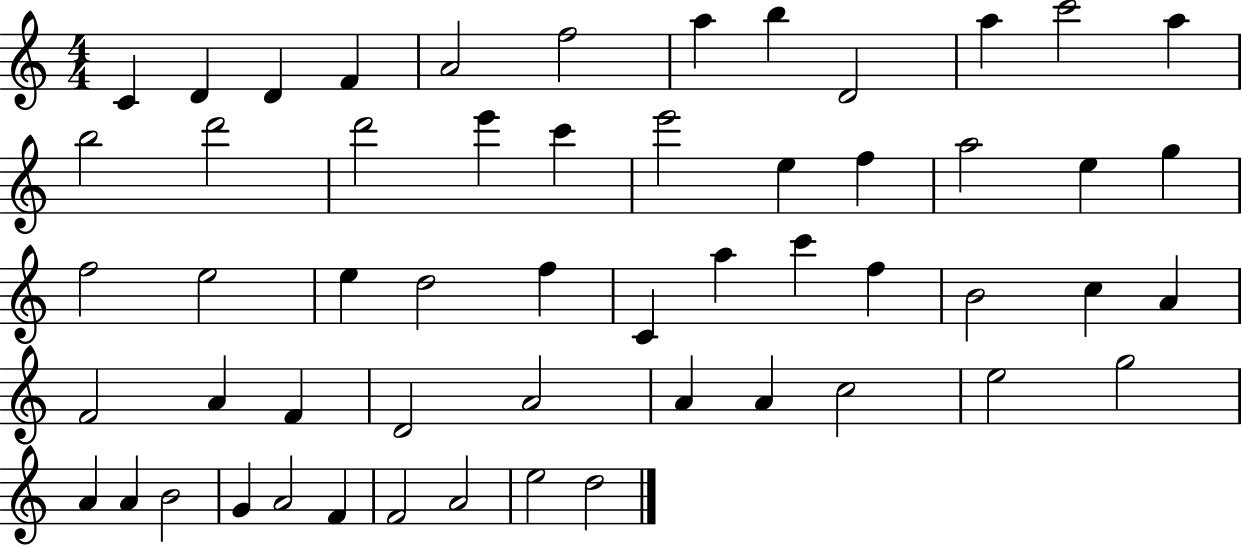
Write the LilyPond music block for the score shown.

{
  \clef treble
  \numericTimeSignature
  \time 4/4
  \key c \major
  c'4 d'4 d'4 f'4 | a'2 f''2 | a''4 b''4 d'2 | a''4 c'''2 a''4 | \break b''2 d'''2 | d'''2 e'''4 c'''4 | e'''2 e''4 f''4 | a''2 e''4 g''4 | \break f''2 e''2 | e''4 d''2 f''4 | c'4 a''4 c'''4 f''4 | b'2 c''4 a'4 | \break f'2 a'4 f'4 | d'2 a'2 | a'4 a'4 c''2 | e''2 g''2 | \break a'4 a'4 b'2 | g'4 a'2 f'4 | f'2 a'2 | e''2 d''2 | \break \bar "|."
}